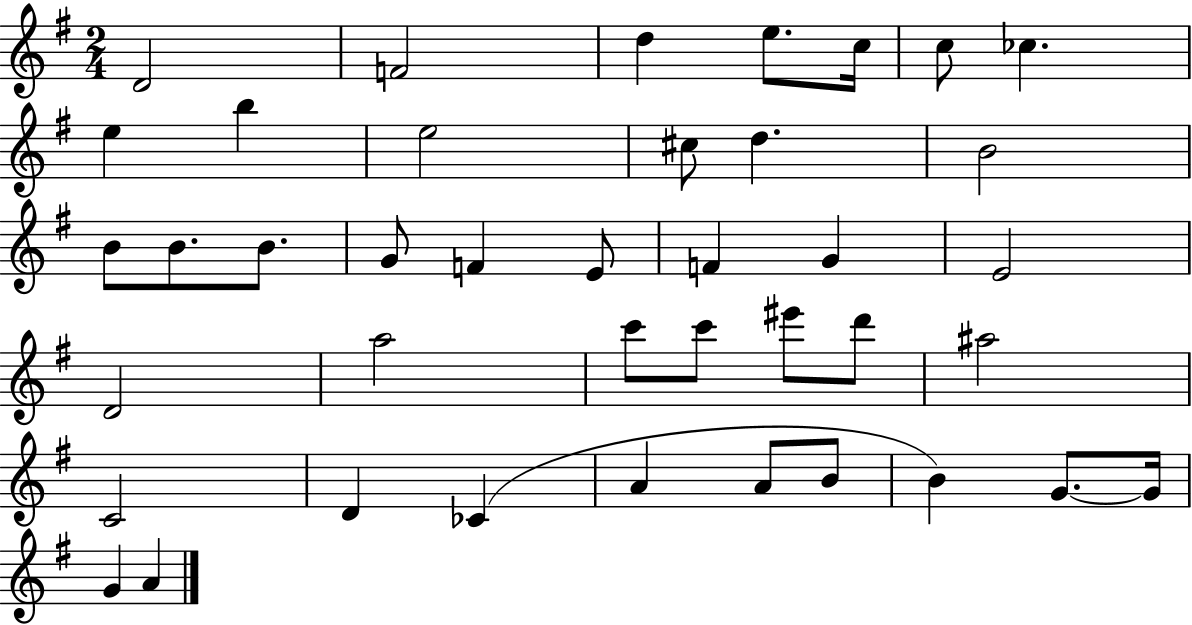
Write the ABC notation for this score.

X:1
T:
M:2/4
L:1/8
K:G
D4 | =F4 | d2 e3/2 c/2 | c _c3 |
e2 b2 | e4 | ^c d3 | B4 |
B B3/2 B3/2 | G =F2 E | =F2 G2 | E4 |
D4 | a4 | c' c' ^e' d' | ^a4 |
C4 | D2 (_C2 | A2 A B | B2) G3/2- G/2 |
G2 A2 |]